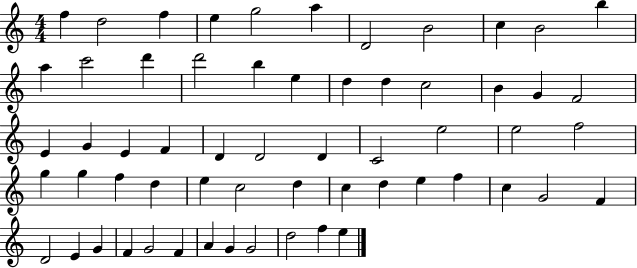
X:1
T:
M:4/4
L:1/8
K:C
f2 d4 f2 | e2 g4 a2 | D4 B4 | c2 B4 b2 |
a2 c'4 d'2 | d'4 b2 e2 | d2 d2 c4 | B2 G2 F4 |
E2 G2 E2 F2 | D2 D4 D2 | C4 e4 | e4 f4 |
g2 g2 f2 d2 | e2 c4 d2 | c2 d2 e2 f2 | c2 G4 F2 |
D4 E2 G2 | F2 G4 F2 | A2 G2 G4 | d4 f2 e2 |]